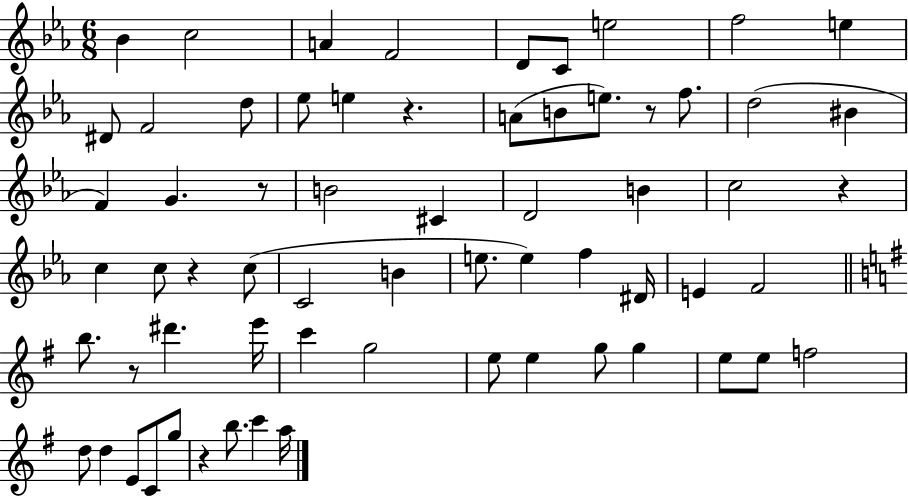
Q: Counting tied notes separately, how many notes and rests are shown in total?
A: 65